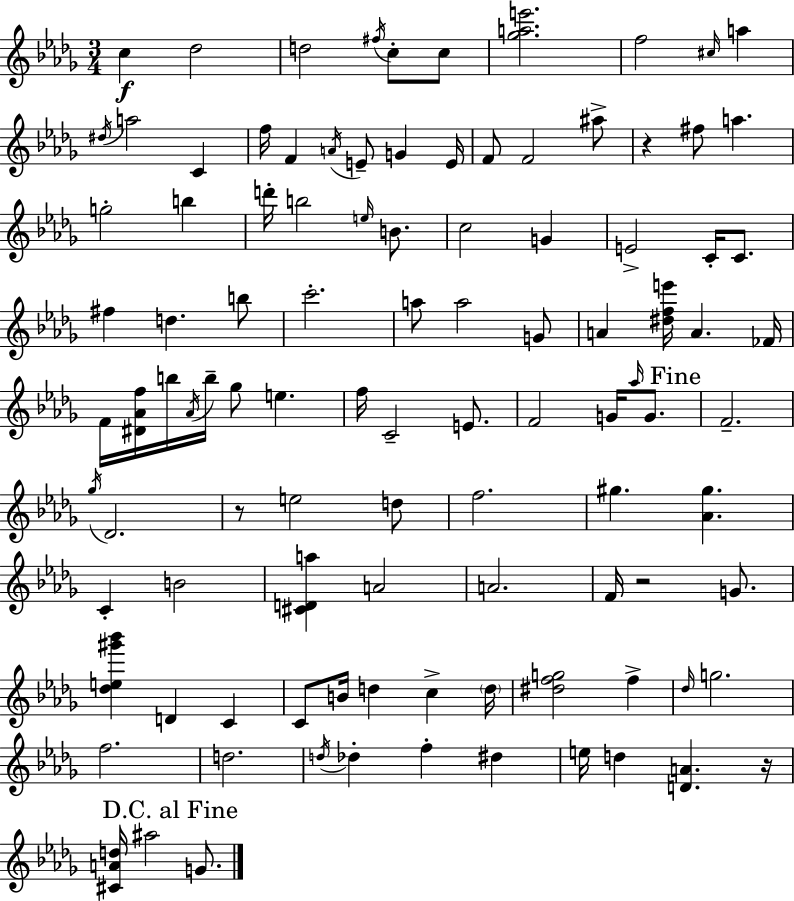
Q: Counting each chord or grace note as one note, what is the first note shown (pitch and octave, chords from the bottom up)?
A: C5